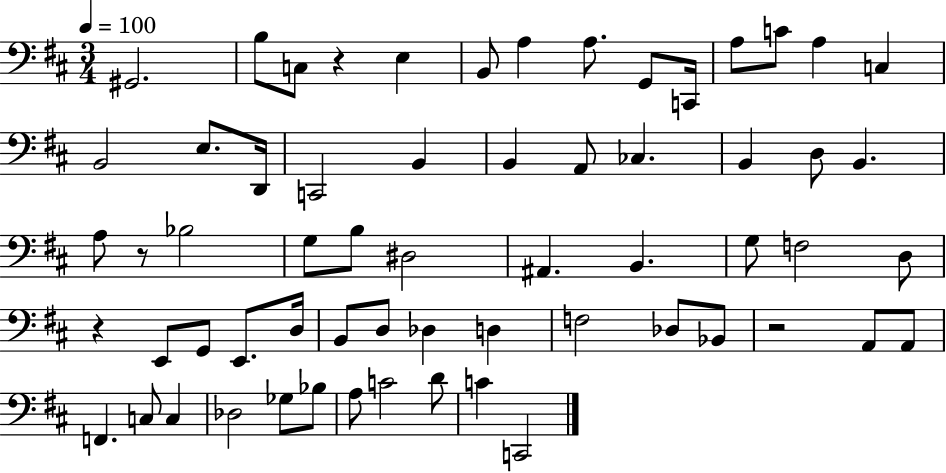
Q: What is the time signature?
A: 3/4